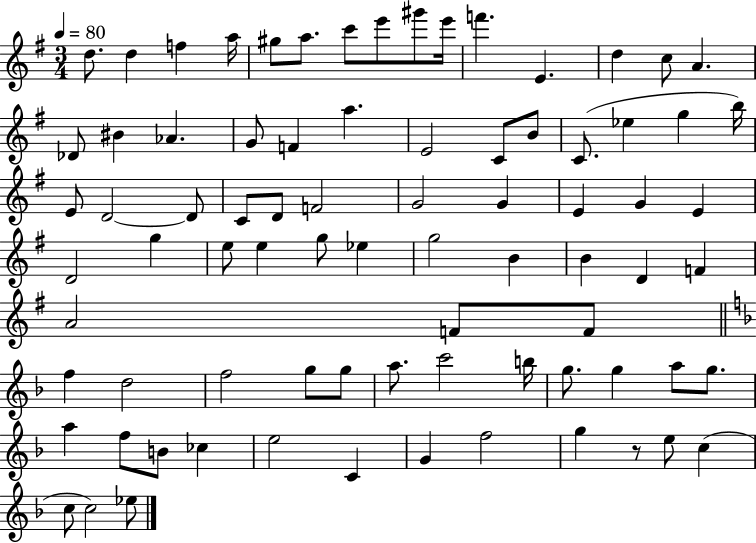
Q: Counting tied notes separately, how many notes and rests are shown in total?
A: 80